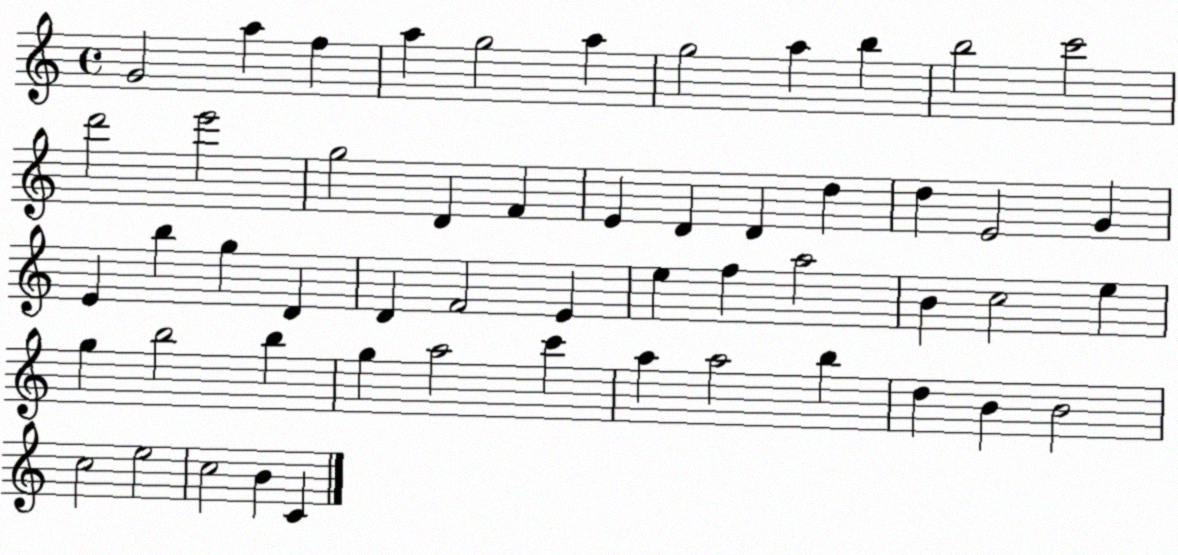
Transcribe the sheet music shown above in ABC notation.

X:1
T:
M:C
L:1/8
K:C
G4 a2 f2 | a2 g4 a2 | g4 a2 b2 | b4 c'4 |
d'4 e'4 | g4 D2 F2 | E2 D2 D2 d2 | d2 E4 G2 |
E2 b2 g2 D2 | D2 F4 E2 | e2 f2 a4 | B2 c4 e2 |
g2 b4 b2 | g2 a4 c'2 | a2 a4 b2 | d2 B2 B4 |
c4 e4 | c4 B2 C2 |]